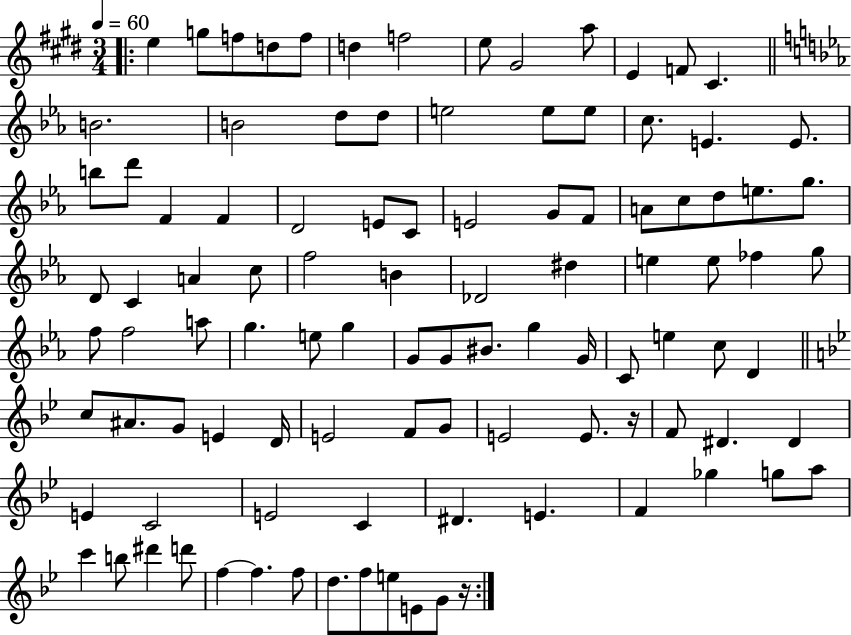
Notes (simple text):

E5/q G5/e F5/e D5/e F5/e D5/q F5/h E5/e G#4/h A5/e E4/q F4/e C#4/q. B4/h. B4/h D5/e D5/e E5/h E5/e E5/e C5/e. E4/q. E4/e. B5/e D6/e F4/q F4/q D4/h E4/e C4/e E4/h G4/e F4/e A4/e C5/e D5/e E5/e. G5/e. D4/e C4/q A4/q C5/e F5/h B4/q Db4/h D#5/q E5/q E5/e Fb5/q G5/e F5/e F5/h A5/e G5/q. E5/e G5/q G4/e G4/e B#4/e. G5/q G4/s C4/e E5/q C5/e D4/q C5/e A#4/e. G4/e E4/q D4/s E4/h F4/e G4/e E4/h E4/e. R/s F4/e D#4/q. D#4/q E4/q C4/h E4/h C4/q D#4/q. E4/q. F4/q Gb5/q G5/e A5/e C6/q B5/e D#6/q D6/e F5/q F5/q. F5/e D5/e. F5/e E5/e E4/e G4/e R/s